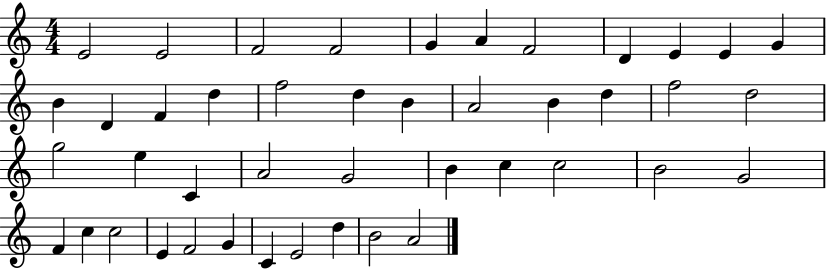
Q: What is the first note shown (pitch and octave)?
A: E4